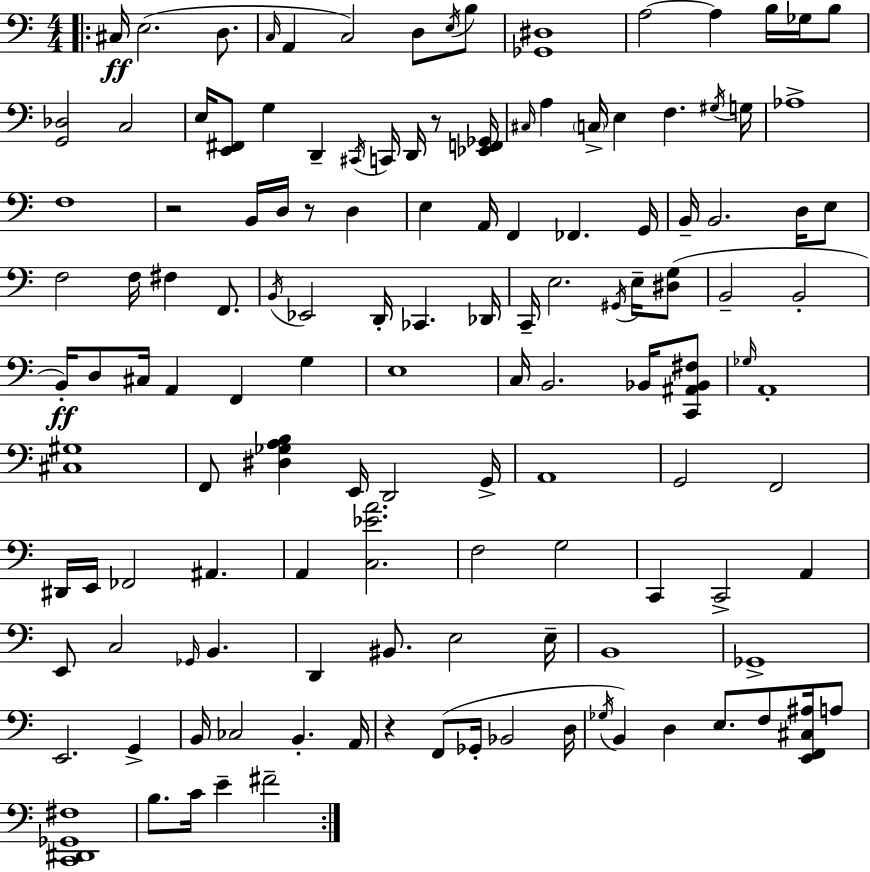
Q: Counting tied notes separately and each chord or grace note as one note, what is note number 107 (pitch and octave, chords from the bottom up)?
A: G2